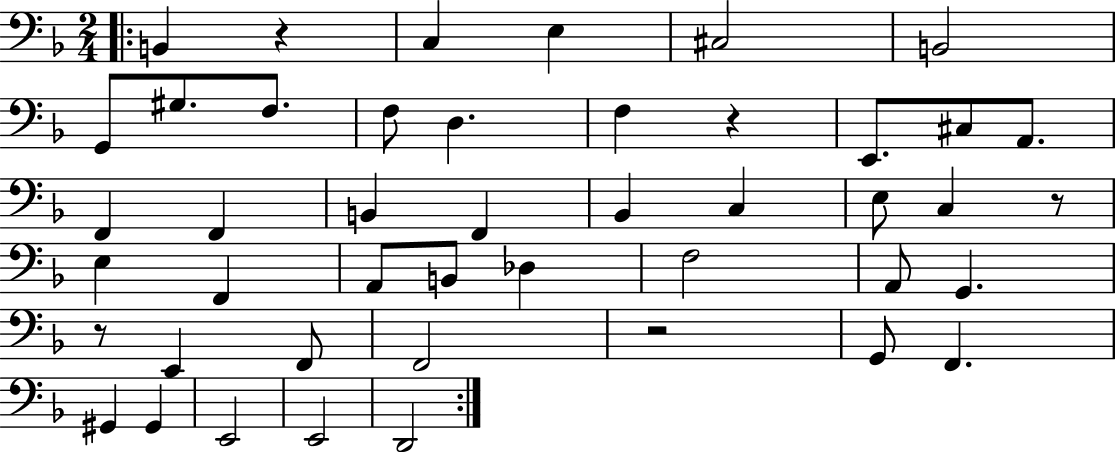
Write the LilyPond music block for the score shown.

{
  \clef bass
  \numericTimeSignature
  \time 2/4
  \key f \major
  \repeat volta 2 { \bar ".|:" b,4 r4 | c4 e4 | cis2 | b,2 | \break g,8 gis8. f8. | f8 d4. | f4 r4 | e,8. cis8 a,8. | \break f,4 f,4 | b,4 f,4 | bes,4 c4 | e8 c4 r8 | \break e4 f,4 | a,8 b,8 des4 | f2 | a,8 g,4. | \break r8 e,4 f,8 | f,2 | r2 | g,8 f,4. | \break gis,4 gis,4 | e,2 | e,2 | d,2 | \break }
}